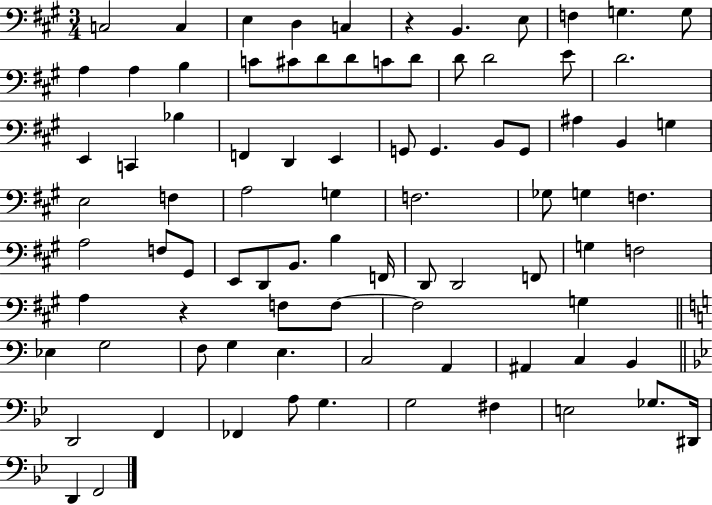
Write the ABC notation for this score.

X:1
T:
M:3/4
L:1/8
K:A clef=bass
=C,4 =C,2 | E,2 D,2 =C,2 | z2 B,,3 E, | =F,2 =G,3 =G, |
A,2 A,2 B,2 | =C ^C D D =C D | D D4 E | D6 |
E,,2 =C,,2 _B,2 | =F,,2 D,,2 E,,2 | =G,, =G,,3 B,, =G,, | ^A,2 B,,2 =G,2 |
E,4 =F,2 | A,4 =G,2 | =F,6 | _G, =G,2 =F,3 |
A,4 =F, G,, | E,, D,, B,,3/2 B,2 =F,,/2 | D,, D,,4 =F,, | =G,2 =F,4 |
A,2 z2 =F, =F,- | =F,4 =G,2 ||
K:C clef=bass
_E,2 G,4 | F, G,2 E,3 | C,4 A,,2 | ^A,,2 C,2 B,,2 ||
K:Bb clef=bass
D,,4 F,,2 | _F,,2 A, G,3 | G,4 ^F,2 | =E,4 _G,3/2 ^D,,/2 |
D,,2 F,,4 |]